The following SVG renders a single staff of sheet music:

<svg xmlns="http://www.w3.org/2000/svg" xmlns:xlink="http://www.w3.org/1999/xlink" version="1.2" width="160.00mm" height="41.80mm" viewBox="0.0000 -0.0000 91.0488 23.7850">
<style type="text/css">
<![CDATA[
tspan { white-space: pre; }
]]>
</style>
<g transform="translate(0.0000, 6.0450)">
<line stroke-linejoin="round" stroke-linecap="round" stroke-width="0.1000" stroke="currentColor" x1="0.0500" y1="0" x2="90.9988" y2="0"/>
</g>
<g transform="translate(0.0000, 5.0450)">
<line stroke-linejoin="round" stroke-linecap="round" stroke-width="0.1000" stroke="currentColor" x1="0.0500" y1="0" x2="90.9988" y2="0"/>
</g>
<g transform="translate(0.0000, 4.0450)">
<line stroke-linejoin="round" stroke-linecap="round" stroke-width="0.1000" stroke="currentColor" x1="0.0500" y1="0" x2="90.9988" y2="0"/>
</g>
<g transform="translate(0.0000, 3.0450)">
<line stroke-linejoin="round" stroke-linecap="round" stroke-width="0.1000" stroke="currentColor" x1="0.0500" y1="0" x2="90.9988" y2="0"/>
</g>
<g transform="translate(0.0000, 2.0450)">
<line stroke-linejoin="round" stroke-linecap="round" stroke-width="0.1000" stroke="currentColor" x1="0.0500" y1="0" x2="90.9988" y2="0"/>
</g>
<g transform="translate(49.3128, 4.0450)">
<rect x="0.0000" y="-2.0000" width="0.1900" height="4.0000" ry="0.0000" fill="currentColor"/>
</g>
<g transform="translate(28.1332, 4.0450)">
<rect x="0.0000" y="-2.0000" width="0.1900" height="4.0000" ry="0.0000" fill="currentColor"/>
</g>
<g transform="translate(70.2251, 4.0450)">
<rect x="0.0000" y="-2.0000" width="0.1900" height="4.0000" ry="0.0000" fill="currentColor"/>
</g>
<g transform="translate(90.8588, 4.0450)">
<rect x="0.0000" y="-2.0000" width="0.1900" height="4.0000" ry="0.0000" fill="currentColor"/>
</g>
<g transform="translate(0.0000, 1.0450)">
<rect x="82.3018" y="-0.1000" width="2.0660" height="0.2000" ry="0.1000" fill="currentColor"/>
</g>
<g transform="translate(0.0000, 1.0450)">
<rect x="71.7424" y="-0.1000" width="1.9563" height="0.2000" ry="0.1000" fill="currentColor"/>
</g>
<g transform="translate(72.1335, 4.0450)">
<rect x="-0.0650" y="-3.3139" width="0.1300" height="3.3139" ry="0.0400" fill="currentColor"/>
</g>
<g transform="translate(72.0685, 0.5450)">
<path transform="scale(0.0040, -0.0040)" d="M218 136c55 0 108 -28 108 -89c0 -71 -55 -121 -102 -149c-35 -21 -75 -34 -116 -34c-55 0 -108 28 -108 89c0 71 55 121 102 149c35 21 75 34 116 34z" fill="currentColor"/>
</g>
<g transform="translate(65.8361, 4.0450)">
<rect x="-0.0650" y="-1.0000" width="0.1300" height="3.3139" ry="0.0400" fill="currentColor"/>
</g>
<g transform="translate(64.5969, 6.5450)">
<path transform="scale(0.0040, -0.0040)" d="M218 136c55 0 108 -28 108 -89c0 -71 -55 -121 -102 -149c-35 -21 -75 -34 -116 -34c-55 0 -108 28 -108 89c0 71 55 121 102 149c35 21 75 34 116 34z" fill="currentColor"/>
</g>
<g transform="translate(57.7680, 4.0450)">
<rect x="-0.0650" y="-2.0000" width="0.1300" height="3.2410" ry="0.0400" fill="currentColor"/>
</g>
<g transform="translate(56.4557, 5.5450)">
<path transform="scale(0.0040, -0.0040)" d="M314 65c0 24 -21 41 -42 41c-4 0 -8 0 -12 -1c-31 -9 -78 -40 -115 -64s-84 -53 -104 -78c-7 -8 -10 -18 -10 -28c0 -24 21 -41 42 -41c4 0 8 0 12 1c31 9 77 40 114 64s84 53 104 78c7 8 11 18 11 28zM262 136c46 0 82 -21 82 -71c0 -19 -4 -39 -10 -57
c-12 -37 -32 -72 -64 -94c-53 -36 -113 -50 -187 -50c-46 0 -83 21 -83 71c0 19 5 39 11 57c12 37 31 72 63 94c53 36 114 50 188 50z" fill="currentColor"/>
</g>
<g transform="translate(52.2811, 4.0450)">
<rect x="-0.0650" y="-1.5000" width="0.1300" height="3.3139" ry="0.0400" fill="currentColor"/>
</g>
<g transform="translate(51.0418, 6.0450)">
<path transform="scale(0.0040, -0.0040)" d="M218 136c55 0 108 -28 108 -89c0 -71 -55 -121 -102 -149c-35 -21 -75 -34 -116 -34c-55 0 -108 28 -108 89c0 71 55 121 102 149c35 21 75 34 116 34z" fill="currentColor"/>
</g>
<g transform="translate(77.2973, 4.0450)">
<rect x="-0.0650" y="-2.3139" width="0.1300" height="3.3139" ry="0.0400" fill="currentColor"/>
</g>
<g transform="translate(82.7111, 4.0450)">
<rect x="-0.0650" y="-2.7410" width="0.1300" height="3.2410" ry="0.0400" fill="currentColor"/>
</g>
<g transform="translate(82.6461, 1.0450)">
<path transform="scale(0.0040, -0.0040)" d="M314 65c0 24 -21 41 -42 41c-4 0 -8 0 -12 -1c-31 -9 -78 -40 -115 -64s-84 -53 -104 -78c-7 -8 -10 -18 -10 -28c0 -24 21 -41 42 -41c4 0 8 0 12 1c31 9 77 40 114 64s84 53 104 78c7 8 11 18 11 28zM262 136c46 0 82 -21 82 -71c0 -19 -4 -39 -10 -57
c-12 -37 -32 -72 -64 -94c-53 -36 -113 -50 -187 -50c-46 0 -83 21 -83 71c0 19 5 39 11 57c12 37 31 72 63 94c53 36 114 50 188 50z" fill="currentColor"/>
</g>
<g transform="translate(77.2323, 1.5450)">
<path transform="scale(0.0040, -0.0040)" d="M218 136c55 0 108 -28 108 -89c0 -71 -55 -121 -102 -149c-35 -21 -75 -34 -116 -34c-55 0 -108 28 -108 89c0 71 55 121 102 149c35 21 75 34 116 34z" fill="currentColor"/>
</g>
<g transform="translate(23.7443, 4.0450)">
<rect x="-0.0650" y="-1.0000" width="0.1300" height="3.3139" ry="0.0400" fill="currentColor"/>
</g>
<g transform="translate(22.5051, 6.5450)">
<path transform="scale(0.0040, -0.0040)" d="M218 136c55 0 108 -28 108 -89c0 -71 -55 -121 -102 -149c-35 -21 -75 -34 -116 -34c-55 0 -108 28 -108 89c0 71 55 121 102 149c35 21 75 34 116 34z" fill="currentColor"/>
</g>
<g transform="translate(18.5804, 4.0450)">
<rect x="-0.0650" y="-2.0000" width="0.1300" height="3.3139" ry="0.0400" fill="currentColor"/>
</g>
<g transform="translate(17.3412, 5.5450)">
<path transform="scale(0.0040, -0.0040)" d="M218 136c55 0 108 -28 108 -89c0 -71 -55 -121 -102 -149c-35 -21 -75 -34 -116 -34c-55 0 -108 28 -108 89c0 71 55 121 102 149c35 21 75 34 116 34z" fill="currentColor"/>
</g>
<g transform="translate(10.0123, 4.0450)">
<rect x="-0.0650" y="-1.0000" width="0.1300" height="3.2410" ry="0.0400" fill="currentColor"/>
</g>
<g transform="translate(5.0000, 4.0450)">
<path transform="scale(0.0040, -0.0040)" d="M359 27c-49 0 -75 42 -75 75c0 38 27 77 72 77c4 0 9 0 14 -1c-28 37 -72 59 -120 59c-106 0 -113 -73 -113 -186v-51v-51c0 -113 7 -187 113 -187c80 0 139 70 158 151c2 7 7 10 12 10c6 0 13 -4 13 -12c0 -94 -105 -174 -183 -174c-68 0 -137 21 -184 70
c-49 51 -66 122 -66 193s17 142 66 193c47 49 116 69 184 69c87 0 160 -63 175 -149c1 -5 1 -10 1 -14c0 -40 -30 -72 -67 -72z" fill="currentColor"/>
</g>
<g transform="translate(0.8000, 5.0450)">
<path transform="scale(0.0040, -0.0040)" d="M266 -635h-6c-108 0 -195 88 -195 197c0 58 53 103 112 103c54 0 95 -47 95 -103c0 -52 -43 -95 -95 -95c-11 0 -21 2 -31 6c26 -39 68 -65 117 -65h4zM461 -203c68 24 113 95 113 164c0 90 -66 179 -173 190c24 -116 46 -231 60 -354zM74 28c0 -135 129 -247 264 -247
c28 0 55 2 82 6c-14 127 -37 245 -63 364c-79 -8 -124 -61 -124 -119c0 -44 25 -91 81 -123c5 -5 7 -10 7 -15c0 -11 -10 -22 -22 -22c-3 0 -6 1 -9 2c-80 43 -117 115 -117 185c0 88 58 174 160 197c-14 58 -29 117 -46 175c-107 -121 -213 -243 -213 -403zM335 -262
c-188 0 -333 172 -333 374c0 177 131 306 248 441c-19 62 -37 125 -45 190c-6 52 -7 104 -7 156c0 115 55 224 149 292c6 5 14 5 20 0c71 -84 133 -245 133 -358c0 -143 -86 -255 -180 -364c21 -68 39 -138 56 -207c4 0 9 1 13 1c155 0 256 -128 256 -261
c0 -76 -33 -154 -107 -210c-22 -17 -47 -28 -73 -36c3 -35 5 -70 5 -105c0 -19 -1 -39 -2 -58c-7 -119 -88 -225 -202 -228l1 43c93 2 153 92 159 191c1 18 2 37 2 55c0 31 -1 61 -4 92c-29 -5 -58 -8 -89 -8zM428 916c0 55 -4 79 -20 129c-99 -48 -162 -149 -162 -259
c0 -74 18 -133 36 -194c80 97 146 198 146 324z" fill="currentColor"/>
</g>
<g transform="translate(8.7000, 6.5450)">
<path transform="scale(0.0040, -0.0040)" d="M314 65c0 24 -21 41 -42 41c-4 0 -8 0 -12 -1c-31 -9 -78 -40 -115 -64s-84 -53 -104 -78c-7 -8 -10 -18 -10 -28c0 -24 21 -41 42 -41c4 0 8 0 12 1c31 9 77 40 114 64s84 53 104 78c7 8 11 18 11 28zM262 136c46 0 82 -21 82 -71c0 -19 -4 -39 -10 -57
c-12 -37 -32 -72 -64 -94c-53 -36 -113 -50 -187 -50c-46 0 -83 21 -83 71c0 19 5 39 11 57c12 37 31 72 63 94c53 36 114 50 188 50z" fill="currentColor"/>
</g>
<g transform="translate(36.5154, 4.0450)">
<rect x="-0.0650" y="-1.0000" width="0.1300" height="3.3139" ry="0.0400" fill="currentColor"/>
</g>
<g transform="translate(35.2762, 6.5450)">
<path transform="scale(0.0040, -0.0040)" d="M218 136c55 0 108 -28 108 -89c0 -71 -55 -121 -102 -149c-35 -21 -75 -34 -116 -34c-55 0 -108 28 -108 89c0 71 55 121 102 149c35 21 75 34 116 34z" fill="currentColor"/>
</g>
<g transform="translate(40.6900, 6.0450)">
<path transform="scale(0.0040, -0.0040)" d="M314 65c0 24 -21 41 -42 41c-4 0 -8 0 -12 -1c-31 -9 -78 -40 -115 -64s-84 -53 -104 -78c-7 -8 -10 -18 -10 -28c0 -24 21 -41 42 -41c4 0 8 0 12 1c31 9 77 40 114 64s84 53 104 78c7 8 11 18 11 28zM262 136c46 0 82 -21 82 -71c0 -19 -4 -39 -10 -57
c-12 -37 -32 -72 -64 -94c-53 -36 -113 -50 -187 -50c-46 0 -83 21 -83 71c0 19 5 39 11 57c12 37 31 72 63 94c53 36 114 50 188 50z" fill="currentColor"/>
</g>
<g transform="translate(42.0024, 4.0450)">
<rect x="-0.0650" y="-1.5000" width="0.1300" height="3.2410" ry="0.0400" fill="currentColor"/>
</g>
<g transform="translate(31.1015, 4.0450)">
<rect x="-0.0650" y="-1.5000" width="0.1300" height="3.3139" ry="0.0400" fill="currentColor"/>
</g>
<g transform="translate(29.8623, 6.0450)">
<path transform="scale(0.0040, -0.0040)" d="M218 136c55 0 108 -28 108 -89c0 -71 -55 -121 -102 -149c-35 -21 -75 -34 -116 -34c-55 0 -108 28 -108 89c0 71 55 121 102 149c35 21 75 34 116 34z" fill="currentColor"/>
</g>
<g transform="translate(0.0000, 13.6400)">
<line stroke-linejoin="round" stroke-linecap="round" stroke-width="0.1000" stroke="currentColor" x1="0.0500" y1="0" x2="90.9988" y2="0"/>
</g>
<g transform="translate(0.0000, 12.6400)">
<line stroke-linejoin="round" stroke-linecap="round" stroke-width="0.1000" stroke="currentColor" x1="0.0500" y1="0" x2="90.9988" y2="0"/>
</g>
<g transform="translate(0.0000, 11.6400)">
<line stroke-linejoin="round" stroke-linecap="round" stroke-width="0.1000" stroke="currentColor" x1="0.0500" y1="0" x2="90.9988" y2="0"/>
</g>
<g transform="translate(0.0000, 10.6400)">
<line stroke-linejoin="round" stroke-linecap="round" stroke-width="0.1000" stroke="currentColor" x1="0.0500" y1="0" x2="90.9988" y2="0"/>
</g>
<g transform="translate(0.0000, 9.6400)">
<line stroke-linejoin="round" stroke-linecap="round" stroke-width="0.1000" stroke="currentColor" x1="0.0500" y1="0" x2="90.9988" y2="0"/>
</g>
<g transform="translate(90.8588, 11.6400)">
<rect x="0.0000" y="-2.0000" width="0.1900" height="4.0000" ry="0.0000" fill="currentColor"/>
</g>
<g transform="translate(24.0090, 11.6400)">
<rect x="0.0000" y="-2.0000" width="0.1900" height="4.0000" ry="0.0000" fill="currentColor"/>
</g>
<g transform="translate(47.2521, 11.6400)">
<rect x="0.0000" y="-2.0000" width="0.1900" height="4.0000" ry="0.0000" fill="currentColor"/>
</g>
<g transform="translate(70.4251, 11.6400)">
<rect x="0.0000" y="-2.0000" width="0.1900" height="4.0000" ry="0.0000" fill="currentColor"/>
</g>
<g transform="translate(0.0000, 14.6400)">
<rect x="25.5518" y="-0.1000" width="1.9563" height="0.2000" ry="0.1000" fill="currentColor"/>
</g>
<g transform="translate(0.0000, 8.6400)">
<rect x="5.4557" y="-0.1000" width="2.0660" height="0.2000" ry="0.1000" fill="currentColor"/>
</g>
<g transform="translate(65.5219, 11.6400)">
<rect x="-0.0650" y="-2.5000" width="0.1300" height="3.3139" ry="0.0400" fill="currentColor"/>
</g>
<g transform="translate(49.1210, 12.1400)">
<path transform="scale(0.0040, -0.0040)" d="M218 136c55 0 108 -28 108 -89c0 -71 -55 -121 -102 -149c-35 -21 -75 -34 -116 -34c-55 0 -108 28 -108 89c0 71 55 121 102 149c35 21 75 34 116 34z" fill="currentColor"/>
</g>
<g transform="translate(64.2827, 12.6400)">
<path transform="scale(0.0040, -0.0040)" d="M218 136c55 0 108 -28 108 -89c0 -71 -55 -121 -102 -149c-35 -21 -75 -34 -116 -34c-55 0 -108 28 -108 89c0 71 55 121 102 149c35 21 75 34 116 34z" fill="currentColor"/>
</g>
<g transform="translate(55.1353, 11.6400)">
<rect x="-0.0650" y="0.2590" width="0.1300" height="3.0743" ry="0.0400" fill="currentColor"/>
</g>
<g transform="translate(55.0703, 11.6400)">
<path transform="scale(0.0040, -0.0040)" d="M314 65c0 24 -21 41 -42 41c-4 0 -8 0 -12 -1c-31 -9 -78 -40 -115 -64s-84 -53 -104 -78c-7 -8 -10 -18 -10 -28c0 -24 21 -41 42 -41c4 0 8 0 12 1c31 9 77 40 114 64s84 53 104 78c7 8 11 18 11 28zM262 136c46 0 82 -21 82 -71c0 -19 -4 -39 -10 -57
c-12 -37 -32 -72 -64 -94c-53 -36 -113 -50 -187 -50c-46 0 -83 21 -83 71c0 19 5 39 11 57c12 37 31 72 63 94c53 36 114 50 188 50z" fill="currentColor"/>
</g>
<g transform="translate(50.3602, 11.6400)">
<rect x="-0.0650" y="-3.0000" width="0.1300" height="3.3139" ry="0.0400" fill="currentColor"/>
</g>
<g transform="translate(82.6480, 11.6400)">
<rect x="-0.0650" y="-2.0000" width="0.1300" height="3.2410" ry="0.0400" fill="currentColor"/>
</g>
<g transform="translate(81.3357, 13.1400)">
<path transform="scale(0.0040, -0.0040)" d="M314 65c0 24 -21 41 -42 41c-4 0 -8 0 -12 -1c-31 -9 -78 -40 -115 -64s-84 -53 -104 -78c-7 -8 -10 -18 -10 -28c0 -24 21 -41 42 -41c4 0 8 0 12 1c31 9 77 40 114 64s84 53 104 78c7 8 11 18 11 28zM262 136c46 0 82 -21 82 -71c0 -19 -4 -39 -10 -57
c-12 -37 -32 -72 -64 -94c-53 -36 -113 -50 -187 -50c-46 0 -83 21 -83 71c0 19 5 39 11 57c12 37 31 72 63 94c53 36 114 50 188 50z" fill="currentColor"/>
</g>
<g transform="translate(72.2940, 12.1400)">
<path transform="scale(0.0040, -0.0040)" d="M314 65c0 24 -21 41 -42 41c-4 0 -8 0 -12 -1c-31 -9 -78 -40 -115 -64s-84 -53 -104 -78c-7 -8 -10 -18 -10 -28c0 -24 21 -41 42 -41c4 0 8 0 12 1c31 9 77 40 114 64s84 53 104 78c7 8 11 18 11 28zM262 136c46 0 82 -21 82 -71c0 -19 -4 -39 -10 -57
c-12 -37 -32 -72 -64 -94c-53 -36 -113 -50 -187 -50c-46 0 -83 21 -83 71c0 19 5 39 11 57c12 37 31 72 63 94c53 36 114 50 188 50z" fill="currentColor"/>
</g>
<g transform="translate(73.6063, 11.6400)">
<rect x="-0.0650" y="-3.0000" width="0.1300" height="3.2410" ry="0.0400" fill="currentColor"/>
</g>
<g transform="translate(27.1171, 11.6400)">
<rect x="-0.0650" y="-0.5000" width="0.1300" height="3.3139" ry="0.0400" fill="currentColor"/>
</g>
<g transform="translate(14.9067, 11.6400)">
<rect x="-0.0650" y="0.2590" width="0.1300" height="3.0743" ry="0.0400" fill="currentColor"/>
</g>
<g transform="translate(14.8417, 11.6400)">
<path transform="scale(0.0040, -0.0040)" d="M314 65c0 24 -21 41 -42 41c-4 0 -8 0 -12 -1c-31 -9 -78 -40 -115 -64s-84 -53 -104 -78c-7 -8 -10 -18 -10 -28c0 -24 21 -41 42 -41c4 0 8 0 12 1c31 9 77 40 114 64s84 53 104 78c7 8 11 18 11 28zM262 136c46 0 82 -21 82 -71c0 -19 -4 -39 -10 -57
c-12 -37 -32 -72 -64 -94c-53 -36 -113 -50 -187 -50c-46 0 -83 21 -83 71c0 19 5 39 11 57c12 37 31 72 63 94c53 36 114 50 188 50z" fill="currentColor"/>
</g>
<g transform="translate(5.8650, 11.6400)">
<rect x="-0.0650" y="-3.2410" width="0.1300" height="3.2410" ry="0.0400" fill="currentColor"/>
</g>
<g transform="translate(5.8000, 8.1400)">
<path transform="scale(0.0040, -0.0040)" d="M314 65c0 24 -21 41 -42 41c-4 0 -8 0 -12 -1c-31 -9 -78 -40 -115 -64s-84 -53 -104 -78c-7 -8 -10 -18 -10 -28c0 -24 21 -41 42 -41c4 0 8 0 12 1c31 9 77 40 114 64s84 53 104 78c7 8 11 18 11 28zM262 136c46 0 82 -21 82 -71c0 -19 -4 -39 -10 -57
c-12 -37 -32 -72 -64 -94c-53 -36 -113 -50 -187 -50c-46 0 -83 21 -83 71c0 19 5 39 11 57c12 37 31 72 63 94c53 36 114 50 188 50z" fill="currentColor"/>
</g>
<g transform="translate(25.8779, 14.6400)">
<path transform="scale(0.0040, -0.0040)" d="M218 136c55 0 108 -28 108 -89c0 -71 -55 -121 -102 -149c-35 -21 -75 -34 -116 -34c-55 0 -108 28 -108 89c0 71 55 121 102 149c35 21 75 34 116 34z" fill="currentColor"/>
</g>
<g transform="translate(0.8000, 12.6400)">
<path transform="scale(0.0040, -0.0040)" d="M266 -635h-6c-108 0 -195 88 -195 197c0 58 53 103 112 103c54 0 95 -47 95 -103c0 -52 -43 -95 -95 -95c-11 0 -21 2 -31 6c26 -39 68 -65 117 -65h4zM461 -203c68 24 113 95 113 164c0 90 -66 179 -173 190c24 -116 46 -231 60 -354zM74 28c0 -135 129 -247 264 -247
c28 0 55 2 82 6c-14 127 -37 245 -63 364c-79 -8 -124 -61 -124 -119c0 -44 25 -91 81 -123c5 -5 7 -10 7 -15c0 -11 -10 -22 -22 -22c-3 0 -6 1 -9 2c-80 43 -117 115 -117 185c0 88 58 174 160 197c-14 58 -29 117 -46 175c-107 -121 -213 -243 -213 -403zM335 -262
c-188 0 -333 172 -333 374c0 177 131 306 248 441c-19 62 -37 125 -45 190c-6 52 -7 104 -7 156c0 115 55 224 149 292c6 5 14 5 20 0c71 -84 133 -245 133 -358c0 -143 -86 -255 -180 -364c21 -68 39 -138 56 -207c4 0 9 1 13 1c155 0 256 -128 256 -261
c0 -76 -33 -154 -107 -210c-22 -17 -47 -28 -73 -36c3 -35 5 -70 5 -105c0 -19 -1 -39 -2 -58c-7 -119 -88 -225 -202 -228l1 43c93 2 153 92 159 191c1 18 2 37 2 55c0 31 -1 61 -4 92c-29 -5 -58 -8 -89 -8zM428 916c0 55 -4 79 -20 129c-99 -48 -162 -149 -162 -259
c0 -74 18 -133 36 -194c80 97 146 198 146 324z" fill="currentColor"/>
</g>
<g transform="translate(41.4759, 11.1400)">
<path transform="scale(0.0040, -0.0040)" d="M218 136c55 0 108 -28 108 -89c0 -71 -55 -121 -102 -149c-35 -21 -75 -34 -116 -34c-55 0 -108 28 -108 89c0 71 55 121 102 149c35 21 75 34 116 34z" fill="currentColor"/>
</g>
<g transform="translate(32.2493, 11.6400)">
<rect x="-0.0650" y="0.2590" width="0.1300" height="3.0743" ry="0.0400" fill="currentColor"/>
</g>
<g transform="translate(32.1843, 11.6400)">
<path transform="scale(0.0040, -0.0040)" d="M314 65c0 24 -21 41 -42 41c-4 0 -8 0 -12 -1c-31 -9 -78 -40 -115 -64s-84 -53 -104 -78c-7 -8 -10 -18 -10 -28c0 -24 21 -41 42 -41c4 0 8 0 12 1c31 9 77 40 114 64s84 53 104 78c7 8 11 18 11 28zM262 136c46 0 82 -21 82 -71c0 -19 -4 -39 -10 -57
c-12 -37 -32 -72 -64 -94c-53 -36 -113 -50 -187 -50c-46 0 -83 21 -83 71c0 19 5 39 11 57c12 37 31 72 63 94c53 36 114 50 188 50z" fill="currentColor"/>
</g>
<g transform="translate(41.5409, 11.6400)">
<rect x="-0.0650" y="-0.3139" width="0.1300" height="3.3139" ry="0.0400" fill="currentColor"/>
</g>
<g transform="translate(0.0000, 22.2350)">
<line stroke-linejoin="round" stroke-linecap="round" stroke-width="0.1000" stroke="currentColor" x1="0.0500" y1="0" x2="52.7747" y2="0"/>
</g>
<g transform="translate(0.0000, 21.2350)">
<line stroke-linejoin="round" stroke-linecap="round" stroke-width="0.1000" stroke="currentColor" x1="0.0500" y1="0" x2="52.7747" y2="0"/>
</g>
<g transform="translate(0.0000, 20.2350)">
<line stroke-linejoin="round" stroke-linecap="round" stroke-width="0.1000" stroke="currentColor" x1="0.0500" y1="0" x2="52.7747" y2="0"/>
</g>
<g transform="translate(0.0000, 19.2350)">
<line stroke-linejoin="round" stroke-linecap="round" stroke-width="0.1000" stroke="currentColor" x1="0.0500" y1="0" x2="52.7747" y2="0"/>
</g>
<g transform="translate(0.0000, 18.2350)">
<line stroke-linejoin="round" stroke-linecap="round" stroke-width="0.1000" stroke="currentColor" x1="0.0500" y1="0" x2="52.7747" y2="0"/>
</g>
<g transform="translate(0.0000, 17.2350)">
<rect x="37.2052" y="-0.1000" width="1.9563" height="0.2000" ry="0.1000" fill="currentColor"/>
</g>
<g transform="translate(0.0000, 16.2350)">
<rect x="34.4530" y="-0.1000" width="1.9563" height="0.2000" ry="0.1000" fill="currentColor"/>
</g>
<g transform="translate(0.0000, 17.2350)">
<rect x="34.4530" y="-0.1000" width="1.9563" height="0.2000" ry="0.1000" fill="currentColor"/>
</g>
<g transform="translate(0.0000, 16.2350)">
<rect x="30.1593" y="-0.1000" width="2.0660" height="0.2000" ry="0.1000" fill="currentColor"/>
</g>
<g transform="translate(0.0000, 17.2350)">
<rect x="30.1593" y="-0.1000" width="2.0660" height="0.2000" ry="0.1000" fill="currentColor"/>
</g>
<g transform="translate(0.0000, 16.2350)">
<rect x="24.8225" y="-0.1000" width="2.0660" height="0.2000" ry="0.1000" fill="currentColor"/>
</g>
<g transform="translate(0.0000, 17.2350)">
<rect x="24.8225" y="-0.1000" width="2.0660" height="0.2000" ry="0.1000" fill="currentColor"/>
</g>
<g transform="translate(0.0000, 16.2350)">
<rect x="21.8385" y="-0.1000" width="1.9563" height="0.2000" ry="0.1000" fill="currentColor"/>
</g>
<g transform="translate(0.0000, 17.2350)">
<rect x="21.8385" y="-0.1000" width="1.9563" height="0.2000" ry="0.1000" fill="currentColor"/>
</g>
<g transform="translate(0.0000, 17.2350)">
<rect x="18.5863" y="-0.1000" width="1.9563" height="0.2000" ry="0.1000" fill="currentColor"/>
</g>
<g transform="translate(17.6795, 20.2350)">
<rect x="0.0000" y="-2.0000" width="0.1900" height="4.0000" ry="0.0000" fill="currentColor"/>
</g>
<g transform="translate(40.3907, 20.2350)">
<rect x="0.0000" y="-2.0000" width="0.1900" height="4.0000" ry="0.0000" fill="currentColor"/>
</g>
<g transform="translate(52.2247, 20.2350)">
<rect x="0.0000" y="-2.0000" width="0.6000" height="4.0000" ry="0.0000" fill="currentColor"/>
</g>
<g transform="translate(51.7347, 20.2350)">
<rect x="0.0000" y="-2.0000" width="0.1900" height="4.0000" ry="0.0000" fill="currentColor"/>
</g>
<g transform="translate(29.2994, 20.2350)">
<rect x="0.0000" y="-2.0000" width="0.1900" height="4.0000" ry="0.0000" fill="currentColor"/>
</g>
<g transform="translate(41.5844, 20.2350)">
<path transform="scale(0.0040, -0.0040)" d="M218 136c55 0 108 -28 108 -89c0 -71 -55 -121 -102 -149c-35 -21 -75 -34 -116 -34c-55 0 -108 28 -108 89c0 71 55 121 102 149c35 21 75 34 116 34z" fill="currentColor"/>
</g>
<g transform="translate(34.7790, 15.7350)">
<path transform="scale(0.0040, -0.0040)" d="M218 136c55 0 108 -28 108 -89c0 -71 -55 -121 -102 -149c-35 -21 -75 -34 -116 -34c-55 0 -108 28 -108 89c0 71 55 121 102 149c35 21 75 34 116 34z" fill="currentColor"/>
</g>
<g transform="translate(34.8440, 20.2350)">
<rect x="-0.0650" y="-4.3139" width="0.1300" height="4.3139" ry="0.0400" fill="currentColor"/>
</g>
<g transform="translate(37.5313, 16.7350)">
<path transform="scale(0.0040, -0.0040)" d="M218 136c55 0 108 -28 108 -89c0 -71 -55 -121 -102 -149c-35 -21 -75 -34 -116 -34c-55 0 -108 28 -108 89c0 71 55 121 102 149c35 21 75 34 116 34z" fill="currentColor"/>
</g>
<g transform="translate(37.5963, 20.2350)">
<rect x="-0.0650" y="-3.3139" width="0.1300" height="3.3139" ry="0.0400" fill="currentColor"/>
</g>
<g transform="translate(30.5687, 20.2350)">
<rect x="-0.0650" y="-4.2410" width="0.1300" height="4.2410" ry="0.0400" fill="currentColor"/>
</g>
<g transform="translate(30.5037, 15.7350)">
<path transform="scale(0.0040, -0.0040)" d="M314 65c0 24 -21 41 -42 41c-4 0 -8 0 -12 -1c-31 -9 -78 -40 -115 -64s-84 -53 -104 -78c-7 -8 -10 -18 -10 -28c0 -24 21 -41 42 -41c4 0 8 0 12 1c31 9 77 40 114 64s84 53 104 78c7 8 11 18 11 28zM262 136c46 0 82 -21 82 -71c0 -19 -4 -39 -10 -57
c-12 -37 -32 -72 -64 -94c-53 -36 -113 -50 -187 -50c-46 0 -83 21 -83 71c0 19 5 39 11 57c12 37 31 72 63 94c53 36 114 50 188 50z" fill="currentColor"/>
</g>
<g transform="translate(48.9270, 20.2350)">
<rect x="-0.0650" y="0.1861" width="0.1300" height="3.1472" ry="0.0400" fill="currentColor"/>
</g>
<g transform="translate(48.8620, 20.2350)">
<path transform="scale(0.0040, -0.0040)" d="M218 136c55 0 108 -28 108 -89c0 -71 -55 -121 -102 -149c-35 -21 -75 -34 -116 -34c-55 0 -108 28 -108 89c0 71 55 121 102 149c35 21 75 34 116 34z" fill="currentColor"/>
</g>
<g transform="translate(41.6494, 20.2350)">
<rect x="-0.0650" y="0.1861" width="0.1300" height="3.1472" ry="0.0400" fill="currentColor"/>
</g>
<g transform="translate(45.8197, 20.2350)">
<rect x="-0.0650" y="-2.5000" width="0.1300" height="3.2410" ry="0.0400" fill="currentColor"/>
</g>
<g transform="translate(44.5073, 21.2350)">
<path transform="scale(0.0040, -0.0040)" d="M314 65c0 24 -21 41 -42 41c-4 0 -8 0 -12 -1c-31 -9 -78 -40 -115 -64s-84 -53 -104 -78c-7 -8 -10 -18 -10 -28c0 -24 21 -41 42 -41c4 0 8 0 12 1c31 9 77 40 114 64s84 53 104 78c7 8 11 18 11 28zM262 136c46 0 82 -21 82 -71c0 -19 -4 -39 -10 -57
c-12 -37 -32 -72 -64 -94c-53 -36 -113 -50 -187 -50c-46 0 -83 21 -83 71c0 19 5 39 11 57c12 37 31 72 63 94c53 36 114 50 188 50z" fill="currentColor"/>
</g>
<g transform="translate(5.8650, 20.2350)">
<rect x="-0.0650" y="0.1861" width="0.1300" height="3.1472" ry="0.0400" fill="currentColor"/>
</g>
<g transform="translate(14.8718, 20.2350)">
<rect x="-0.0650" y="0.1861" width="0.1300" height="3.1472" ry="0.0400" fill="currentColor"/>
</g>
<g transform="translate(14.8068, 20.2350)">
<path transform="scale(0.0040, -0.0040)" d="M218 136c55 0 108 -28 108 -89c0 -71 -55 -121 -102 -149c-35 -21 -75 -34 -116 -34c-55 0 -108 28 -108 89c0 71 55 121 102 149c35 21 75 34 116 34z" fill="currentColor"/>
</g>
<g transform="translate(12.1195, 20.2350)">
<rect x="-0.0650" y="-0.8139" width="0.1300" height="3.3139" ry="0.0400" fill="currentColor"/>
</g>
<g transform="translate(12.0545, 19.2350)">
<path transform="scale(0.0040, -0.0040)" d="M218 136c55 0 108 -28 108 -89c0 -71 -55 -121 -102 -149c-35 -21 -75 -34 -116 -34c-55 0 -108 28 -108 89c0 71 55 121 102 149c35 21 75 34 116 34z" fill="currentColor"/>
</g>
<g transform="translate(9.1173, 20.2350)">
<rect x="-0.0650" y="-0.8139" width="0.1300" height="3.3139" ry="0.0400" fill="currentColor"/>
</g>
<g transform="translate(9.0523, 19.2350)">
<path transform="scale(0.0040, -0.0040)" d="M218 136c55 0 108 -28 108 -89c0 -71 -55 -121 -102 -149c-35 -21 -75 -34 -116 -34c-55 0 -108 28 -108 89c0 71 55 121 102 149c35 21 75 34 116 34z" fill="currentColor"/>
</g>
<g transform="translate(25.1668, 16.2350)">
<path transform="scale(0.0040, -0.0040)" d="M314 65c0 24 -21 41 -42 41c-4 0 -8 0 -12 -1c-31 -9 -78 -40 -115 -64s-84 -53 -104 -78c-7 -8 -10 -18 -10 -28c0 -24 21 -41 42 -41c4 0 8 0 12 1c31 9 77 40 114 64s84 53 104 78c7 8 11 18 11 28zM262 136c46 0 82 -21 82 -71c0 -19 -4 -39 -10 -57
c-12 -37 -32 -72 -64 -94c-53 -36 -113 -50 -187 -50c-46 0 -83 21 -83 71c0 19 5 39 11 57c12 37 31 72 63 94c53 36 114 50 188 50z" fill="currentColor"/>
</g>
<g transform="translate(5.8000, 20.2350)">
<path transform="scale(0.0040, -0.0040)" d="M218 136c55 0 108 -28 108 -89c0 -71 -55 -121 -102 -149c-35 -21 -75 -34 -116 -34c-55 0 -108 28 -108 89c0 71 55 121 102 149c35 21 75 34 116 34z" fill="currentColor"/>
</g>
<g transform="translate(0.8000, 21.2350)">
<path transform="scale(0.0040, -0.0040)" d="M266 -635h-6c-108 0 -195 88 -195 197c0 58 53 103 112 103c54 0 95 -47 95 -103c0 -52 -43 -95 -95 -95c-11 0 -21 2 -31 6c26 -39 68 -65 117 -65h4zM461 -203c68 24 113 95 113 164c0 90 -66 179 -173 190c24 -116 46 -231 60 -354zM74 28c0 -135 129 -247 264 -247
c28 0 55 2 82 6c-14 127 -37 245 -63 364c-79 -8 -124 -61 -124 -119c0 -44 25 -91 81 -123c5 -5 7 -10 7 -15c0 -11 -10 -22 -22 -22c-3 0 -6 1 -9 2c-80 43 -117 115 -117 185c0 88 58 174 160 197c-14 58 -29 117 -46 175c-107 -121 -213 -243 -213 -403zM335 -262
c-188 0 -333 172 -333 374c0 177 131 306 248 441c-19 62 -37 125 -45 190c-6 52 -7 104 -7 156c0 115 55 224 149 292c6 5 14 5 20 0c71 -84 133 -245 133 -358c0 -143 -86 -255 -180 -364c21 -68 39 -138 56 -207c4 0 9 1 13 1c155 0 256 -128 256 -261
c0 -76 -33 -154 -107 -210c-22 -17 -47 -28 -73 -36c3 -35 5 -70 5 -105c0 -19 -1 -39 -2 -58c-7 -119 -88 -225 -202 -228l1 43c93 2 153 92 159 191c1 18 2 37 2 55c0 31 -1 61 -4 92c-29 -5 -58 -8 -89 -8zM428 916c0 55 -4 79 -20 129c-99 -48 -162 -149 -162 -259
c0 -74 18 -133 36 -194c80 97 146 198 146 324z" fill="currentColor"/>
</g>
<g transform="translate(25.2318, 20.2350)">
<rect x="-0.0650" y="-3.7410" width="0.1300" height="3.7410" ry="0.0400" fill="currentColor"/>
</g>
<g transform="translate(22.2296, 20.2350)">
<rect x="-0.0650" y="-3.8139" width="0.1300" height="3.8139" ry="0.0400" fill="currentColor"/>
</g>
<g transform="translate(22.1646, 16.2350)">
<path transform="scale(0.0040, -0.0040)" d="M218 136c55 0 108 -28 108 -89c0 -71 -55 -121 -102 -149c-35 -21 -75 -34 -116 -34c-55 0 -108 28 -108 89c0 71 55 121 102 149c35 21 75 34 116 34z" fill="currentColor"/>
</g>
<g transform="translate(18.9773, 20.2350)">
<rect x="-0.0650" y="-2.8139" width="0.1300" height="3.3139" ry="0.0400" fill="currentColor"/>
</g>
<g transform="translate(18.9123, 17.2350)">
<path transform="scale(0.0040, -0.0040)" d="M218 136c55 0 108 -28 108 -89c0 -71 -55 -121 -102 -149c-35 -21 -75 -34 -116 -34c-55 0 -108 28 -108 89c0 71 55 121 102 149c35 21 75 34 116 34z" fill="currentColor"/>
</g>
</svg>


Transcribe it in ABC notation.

X:1
T:
M:C
L:1/8
K:C
D4 F2 D2 | E2 D2 E4 | E2 F4 D2 | b2 g2 a4 |
b4 B4 | C2 B4 c2 | A2 B4 G2 | A4 F4 |
B2 d2 d2 B2 | a2 c'2 c'4 | d'4 d'2 b2 | B2 G4 B2 |]